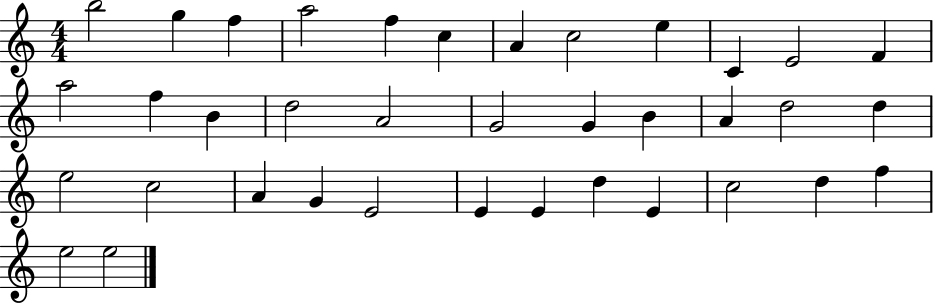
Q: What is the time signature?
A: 4/4